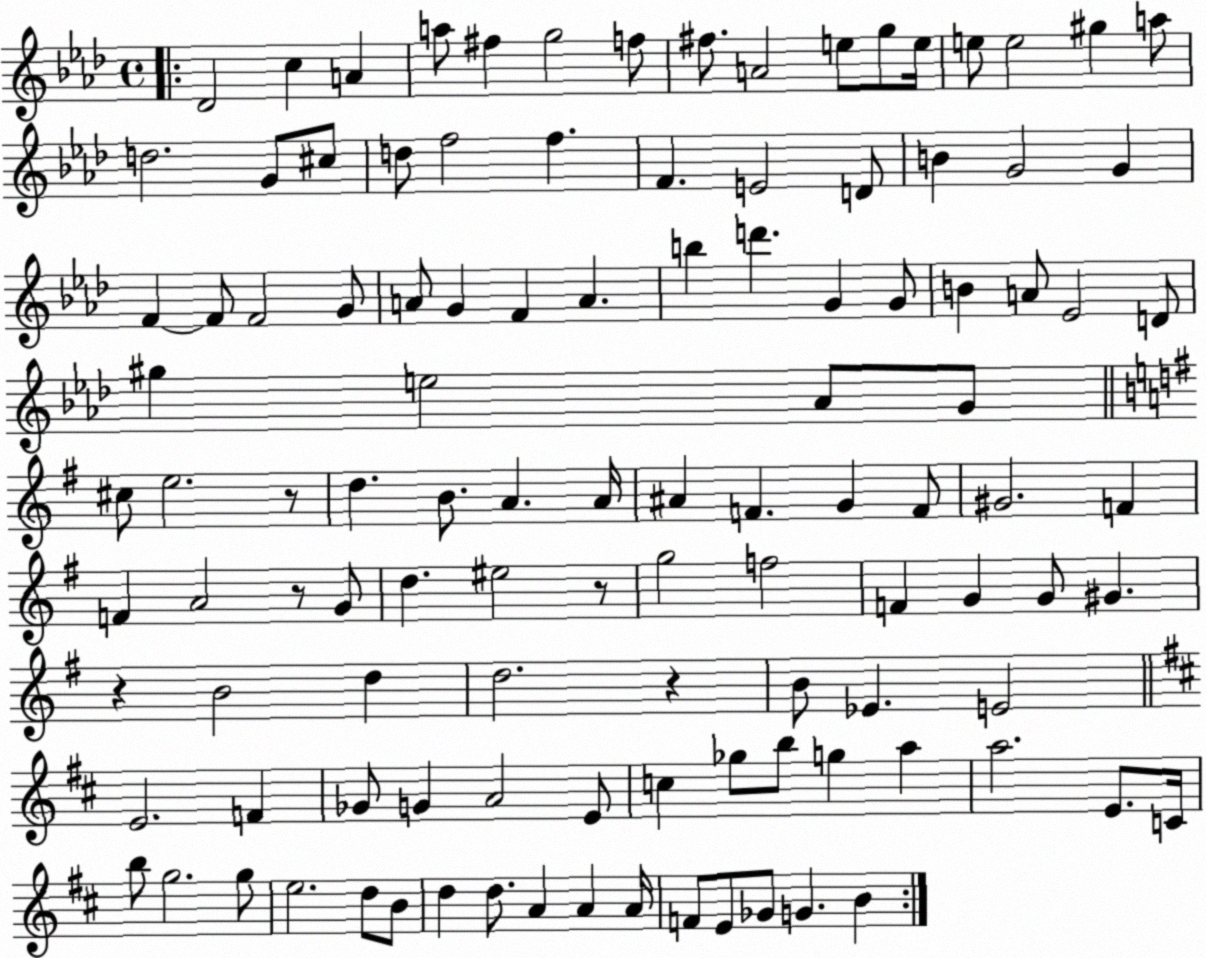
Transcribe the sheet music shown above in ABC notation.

X:1
T:
M:C
L:1/8
K:Ab
|: D4 c2 =A2 | =a ^f2 g4 =f | ^f3/2 =A4 =e g =e/2 | =e =e4 ^g2 =a |
=d6 G ^c | =d f4 f3 | F3 =E4 =D | =B2 G4 G2 |
F2- F F4 G | =A G2 F2 =A3 | =b2 =d'3 G2 G | =B2 =A E4 =D |
^g2 =e4 A =G ||
K:Em
^c e6 z | d3 B3/2 A3 A/2 | ^A2 =F3 G2 =F | ^G6 =F2 |
=F2 A4 z G | d3 ^e4 z | g4 =f4 | =F2 G2 G ^G3 |
z2 B4 d2 | d6 z2 | B _E3 =E4 ||
K:D
E6 =F2 | _G =G2 A4 E | =c2 _g b =g2 a2 | a6 E3/2 =C/2 |
b g6 g | e6 d B | d2 d3/2 A2 A2 A/2 | =F E _G =G3 B2 :|